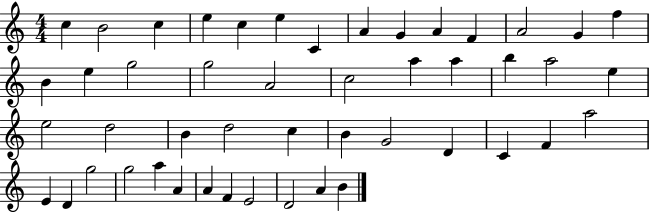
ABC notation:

X:1
T:
M:4/4
L:1/8
K:C
c2 B4 c2 | e2 c2 e2 C2 | A2 G2 A2 F2 | A4 G2 f2 |
B2 e2 g4 | g4 A4 | c4 a2 a2 | b2 a4 e2 |
e4 d4 | B2 d4 c2 | B2 G4 D2 | C2 F2 a4 |
E2 D2 g4 | g4 a2 A2 | A2 F2 E4 | D4 A2 B2 |]